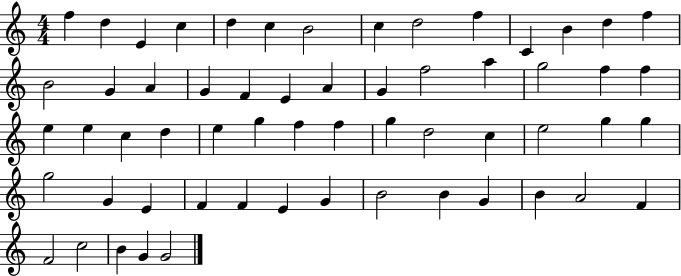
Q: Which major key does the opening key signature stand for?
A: C major